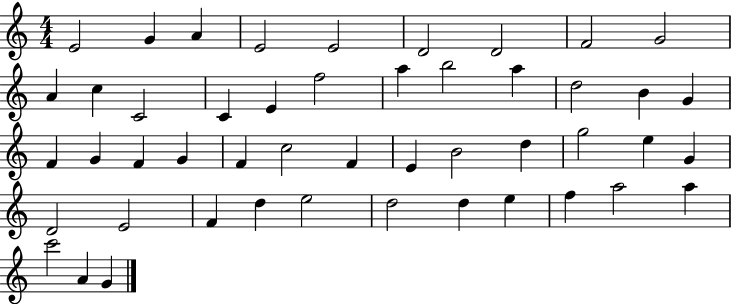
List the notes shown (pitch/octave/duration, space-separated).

E4/h G4/q A4/q E4/h E4/h D4/h D4/h F4/h G4/h A4/q C5/q C4/h C4/q E4/q F5/h A5/q B5/h A5/q D5/h B4/q G4/q F4/q G4/q F4/q G4/q F4/q C5/h F4/q E4/q B4/h D5/q G5/h E5/q G4/q D4/h E4/h F4/q D5/q E5/h D5/h D5/q E5/q F5/q A5/h A5/q C6/h A4/q G4/q